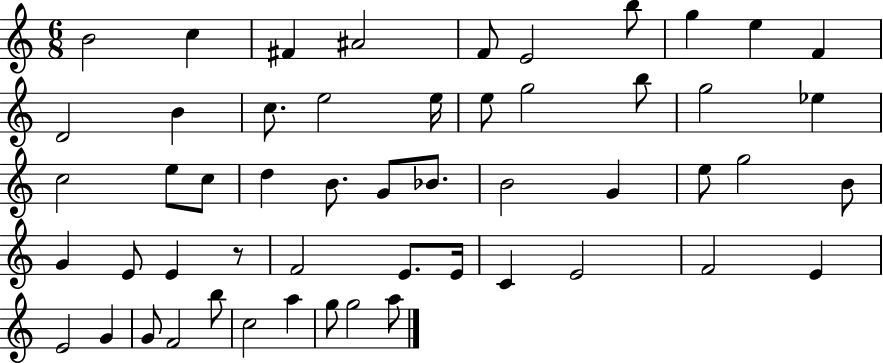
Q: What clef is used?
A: treble